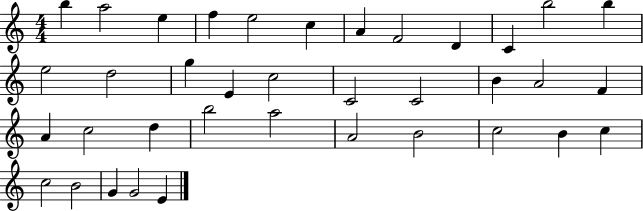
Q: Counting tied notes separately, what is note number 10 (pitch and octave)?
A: C4